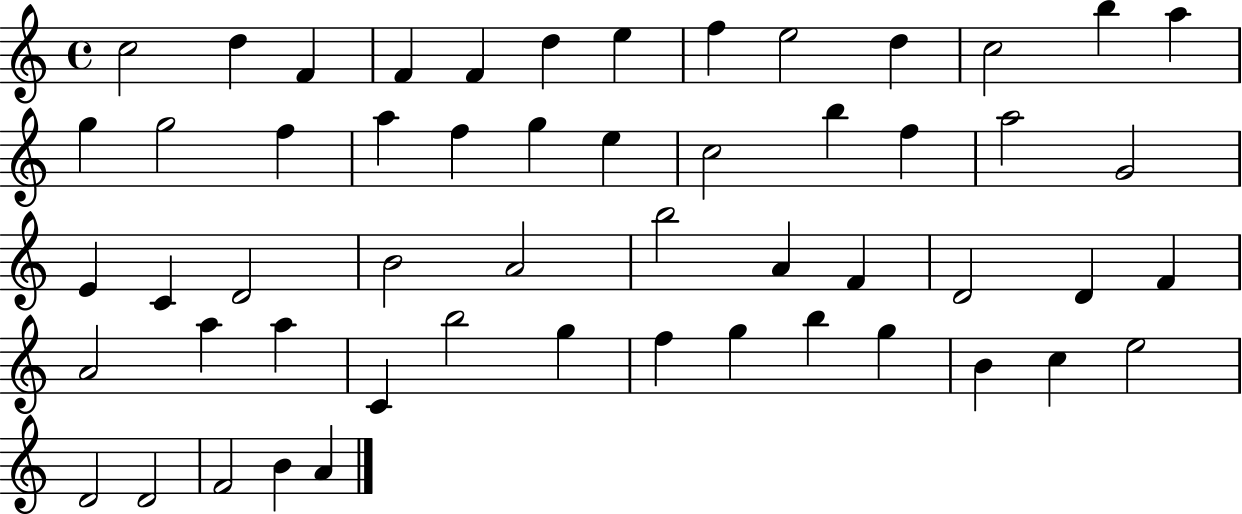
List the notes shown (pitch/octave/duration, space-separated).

C5/h D5/q F4/q F4/q F4/q D5/q E5/q F5/q E5/h D5/q C5/h B5/q A5/q G5/q G5/h F5/q A5/q F5/q G5/q E5/q C5/h B5/q F5/q A5/h G4/h E4/q C4/q D4/h B4/h A4/h B5/h A4/q F4/q D4/h D4/q F4/q A4/h A5/q A5/q C4/q B5/h G5/q F5/q G5/q B5/q G5/q B4/q C5/q E5/h D4/h D4/h F4/h B4/q A4/q